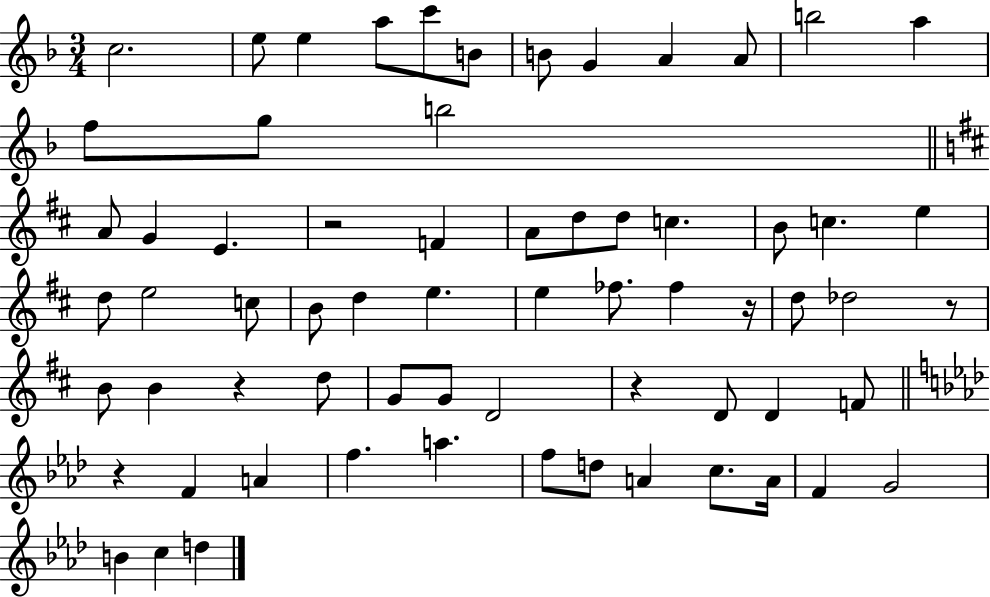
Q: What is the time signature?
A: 3/4